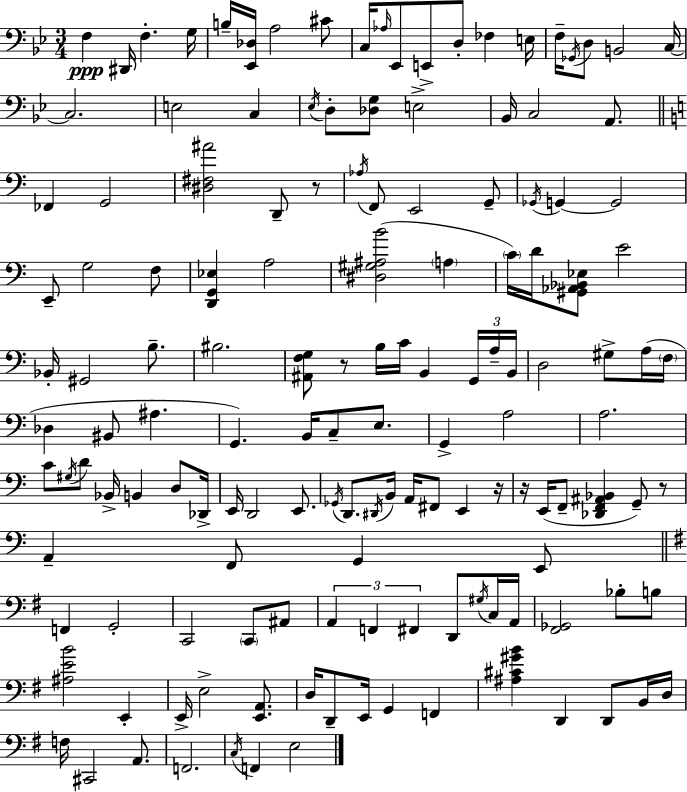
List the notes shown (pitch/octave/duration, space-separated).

F3/q D#2/s F3/q. G3/s B3/s [Eb2,Db3]/s A3/h C#4/e C3/s {Ab3/s} Eb2/e E2/e D3/e Fb3/q E3/s F3/s {Gb2/s} D3/e B2/h C3/s C3/h. E3/h C3/q {Eb3/s} D3/e [Db3,G3]/e E3/h Bb2/s C3/h A2/e. Fb2/q G2/h [D#3,F#3,A#4]/h D2/e R/e {Ab3/s} F2/e E2/h G2/e {Gb2/s} G2/q G2/h E2/e G3/h F3/e [D2,G2,Eb3]/q A3/h [D#3,G#3,A#3,B4]/h A3/q C4/s D4/s [G#2,Ab2,Bb2,Eb3]/e E4/h Bb2/s G#2/h B3/e. B#3/h. [A#2,F3,G3]/e R/e B3/s C4/s B2/q 3(G2/s A3/s B2/s) D3/h G#3/e A3/s F3/s Db3/q B#2/e A#3/q. G2/q. B2/s C3/e E3/e. G2/q A3/h A3/h. C4/e {G#3/s} D4/e Bb2/s B2/q D3/e Db2/s E2/s D2/h E2/e. {Gb2/s} D2/e. {D#2/s} B2/s A2/s F#2/e E2/q R/s R/s E2/s F2/e [Db2,F2,A#2,Bb2]/q G2/e R/e A2/q F2/e G2/q E2/e F2/q G2/h C2/h C2/e A#2/e 3(A2/q F2/q F#2/q) D2/e {G#3/s} C3/s A2/s [F#2,Gb2]/h Bb3/e B3/e [A#3,E4,B4]/h E2/q E2/s E3/h [E2,A2]/e. D3/s D2/e E2/s G2/q F2/q [A#3,C#4,G#4,B4]/q D2/q D2/e B2/s D3/s F3/s C#2/h A2/e. F2/h. {C3/s} F2/q E3/h